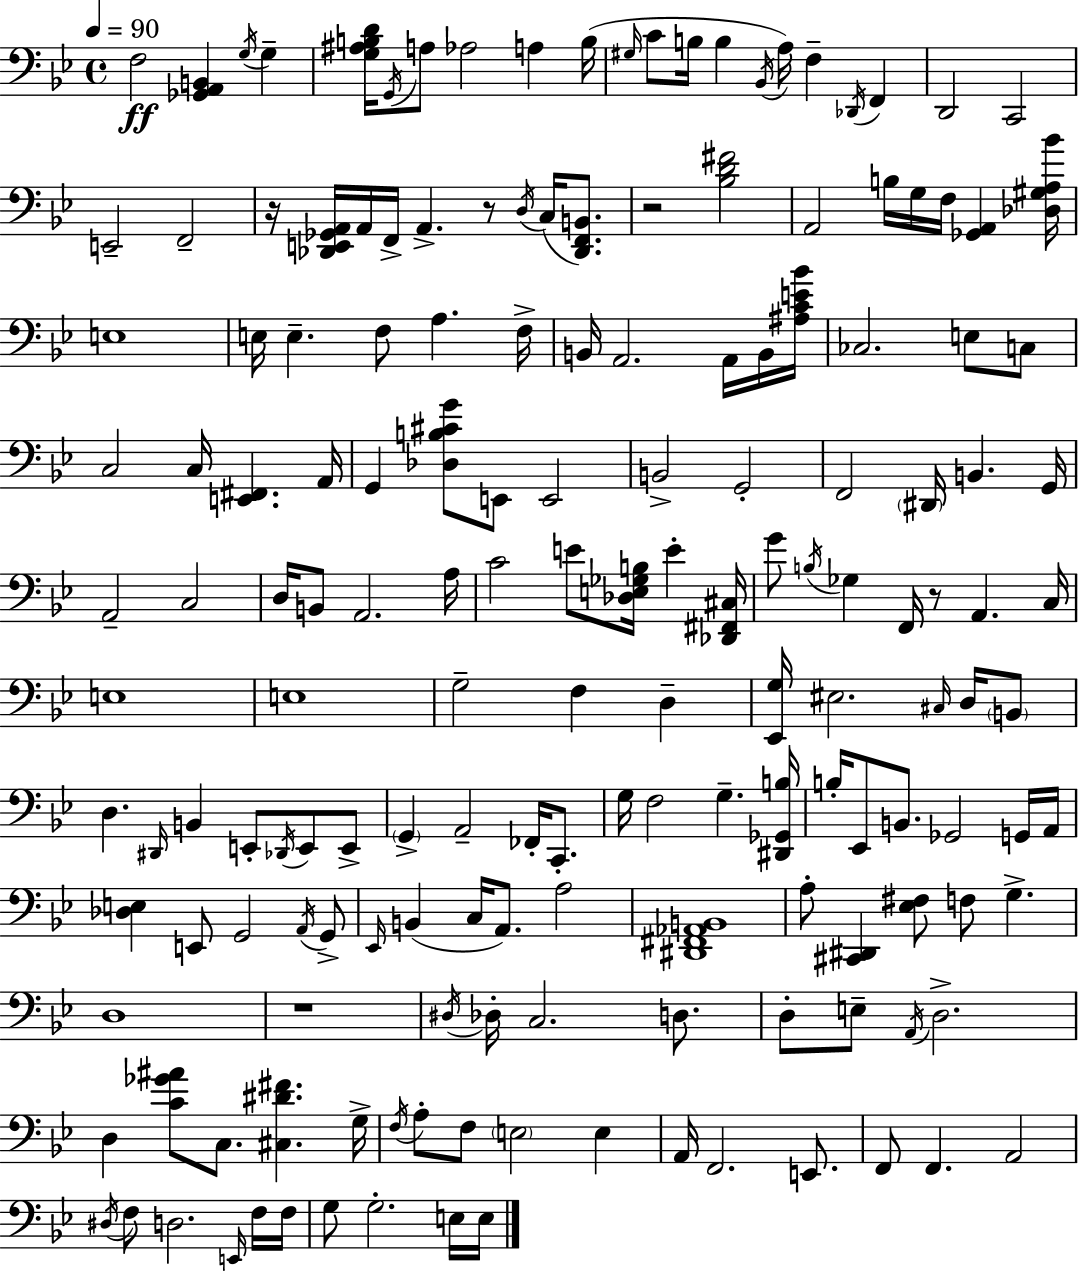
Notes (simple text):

F3/h [Gb2,A2,B2]/q {G3/s} G3/q [G3,A#3,B3,D4]/s {G2/s} A3/e Ab3/h A3/q B3/s {G#3/s} C4/e B3/s B3/q {Bb2/s} A3/s F3/q {Db2/s} F2/q D2/h C2/h E2/h F2/h R/s [Db2,E2,Gb2,A2]/s A2/s F2/s A2/q. R/e {D3/s} C3/s [Db2,F2,B2]/e. R/h [Bb3,D4,F#4]/h A2/h B3/s G3/s F3/s [Gb2,A2]/q [Db3,G#3,A3,Bb4]/s E3/w E3/s E3/q. F3/e A3/q. F3/s B2/s A2/h. A2/s B2/s [A#3,C4,E4,Bb4]/s Cb3/h. E3/e C3/e C3/h C3/s [E2,F#2]/q. A2/s G2/q [Db3,B3,C#4,G4]/e E2/e E2/h B2/h G2/h F2/h D#2/s B2/q. G2/s A2/h C3/h D3/s B2/e A2/h. A3/s C4/h E4/e [Db3,E3,Gb3,B3]/s E4/q [Db2,F#2,C#3]/s G4/e {B3/s} Gb3/q F2/s R/e A2/q. C3/s E3/w E3/w G3/h F3/q D3/q [Eb2,G3]/s E#3/h. {C#3/s} D3/s B2/e D3/q. {D#2/s} B2/q E2/e {Db2/s} E2/e E2/e G2/q A2/h Fb2/s C2/e. G3/s F3/h G3/q. [D#2,Gb2,B3]/s B3/s Eb2/e B2/e. Gb2/h G2/s A2/s [Db3,E3]/q E2/e G2/h {A2/s} G2/e {Eb2/s} B2/q C3/s A2/e. A3/h [D#2,F#2,Ab2,B2]/w A3/e [C#2,D#2]/q [Eb3,F#3]/e F3/e G3/q. D3/w R/w {D#3/s} Db3/s C3/h. D3/e. D3/e E3/e {A2/s} D3/h. D3/q [C4,Gb4,A#4]/e C3/e. [C#3,D#4,F#4]/q. G3/s {F3/s} A3/e F3/e E3/h E3/q A2/s F2/h. E2/e. F2/e F2/q. A2/h {D#3/s} F3/e D3/h. {E2/s} F3/s F3/s G3/e G3/h. E3/s E3/s